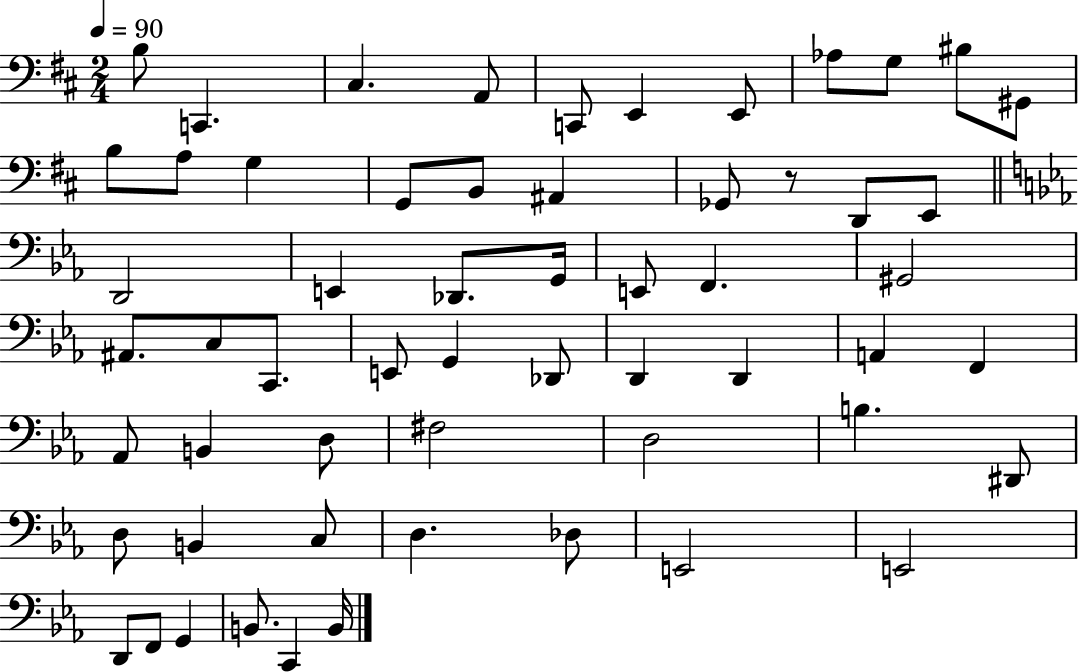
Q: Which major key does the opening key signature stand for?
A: D major